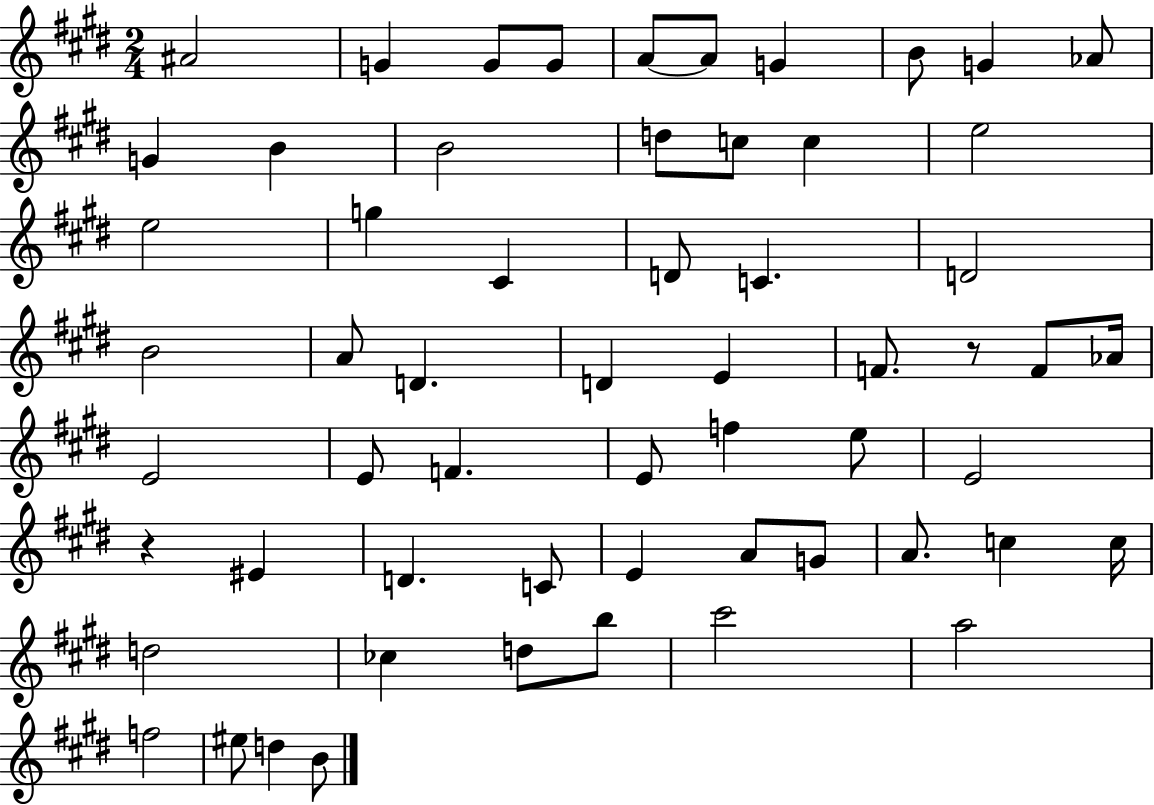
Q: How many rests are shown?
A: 2